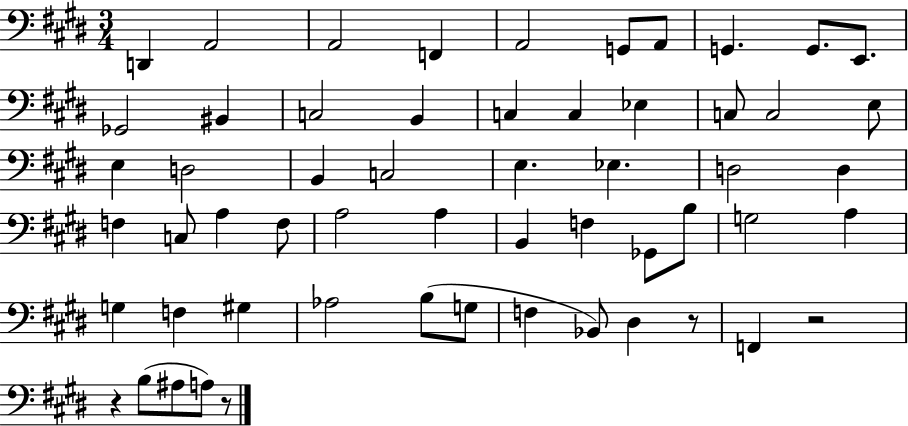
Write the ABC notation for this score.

X:1
T:
M:3/4
L:1/8
K:E clef=bass
=D,,2 A,,4 | A,,4 =F,,2 | A,,4 =G,, A,, | =G,,3 =G,,3/2 E,,3/2 |
_G,,4 ^B,,2 | =C,4 B,,2 | =C,2 =C,2 _E,2 | =C, =C,4 E, |
E,2 =D,4 | B,,2 =C,4 | E,3 _E,3 | =D,4 =D,2 |
=F,2 =C, A,2 =F, | A,4 A,2 | B,,2 =F,2 _G,, B, | =G,4 A,2 |
=G,2 =F,2 ^G,2 | _A,4 (B, =G, | =F,2 _B,,) D,2 z | =F,,2 z4 |
z2 (B, ^A, =A,) z |]